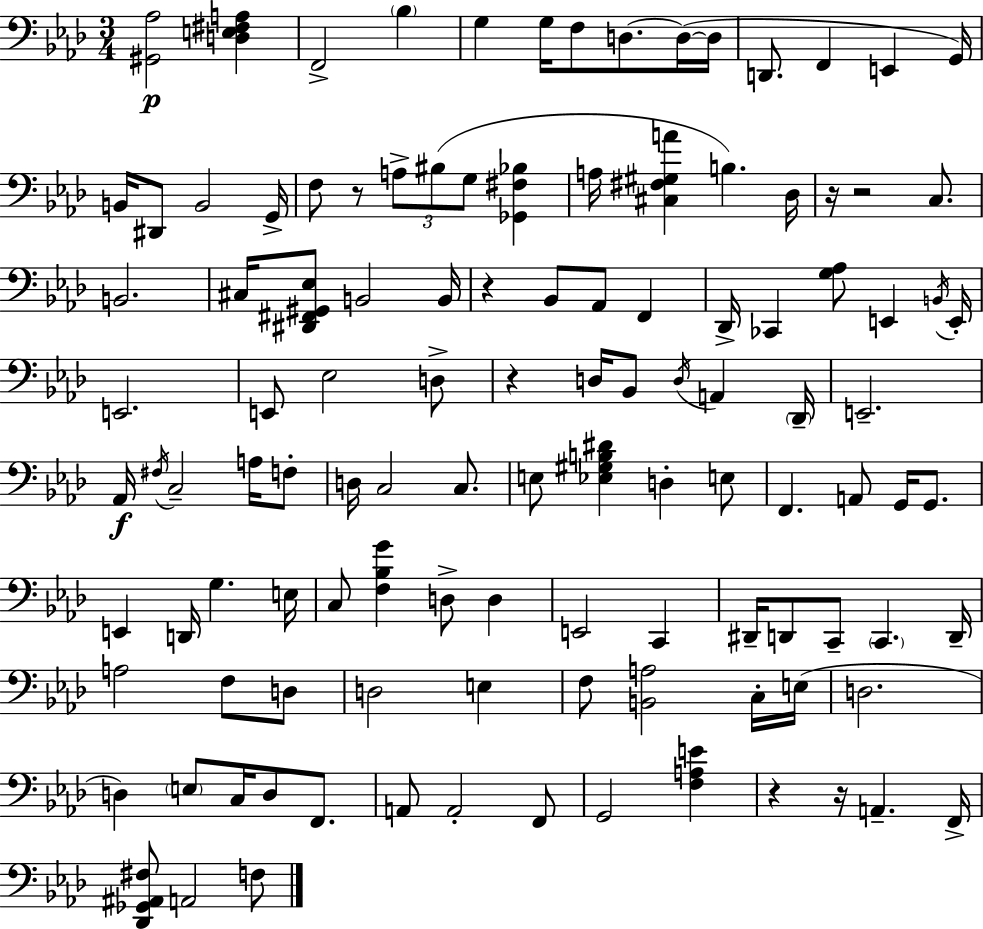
[G#2,Ab3]/h [D3,E3,F#3,A3]/q F2/h Bb3/q G3/q G3/s F3/e D3/e. D3/s D3/s D2/e. F2/q E2/q G2/s B2/s D#2/e B2/h G2/s F3/e R/e 3(A3/e B#3/e G3/e) [Gb2,F#3,Bb3]/q A3/s [C#3,F#3,G#3,A4]/q B3/q. Db3/s R/s R/h C3/e. B2/h. C#3/s [D#2,F#2,G#2,Eb3]/e B2/h B2/s R/q Bb2/e Ab2/e F2/q Db2/s Cb2/q [G3,Ab3]/e E2/q {B2/s} E2/s E2/h. E2/e Eb3/h D3/e R/q D3/s Bb2/e {D3/s} A2/q Db2/s E2/h. Ab2/s {F#3/s} C3/h A3/s F3/e D3/s C3/h C3/e. E3/e [Eb3,G#3,B3,D#4]/q D3/q E3/e F2/q. A2/e G2/s G2/e. E2/q D2/s G3/q. E3/s C3/e [F3,Bb3,G4]/q D3/e D3/q E2/h C2/q D#2/s D2/e C2/e C2/q. D2/s A3/h F3/e D3/e D3/h E3/q F3/e [B2,A3]/h C3/s E3/s D3/h. D3/q E3/e C3/s D3/e F2/e. A2/e A2/h F2/e G2/h [F3,A3,E4]/q R/q R/s A2/q. F2/s [Db2,Gb2,A#2,F#3]/e A2/h F3/e